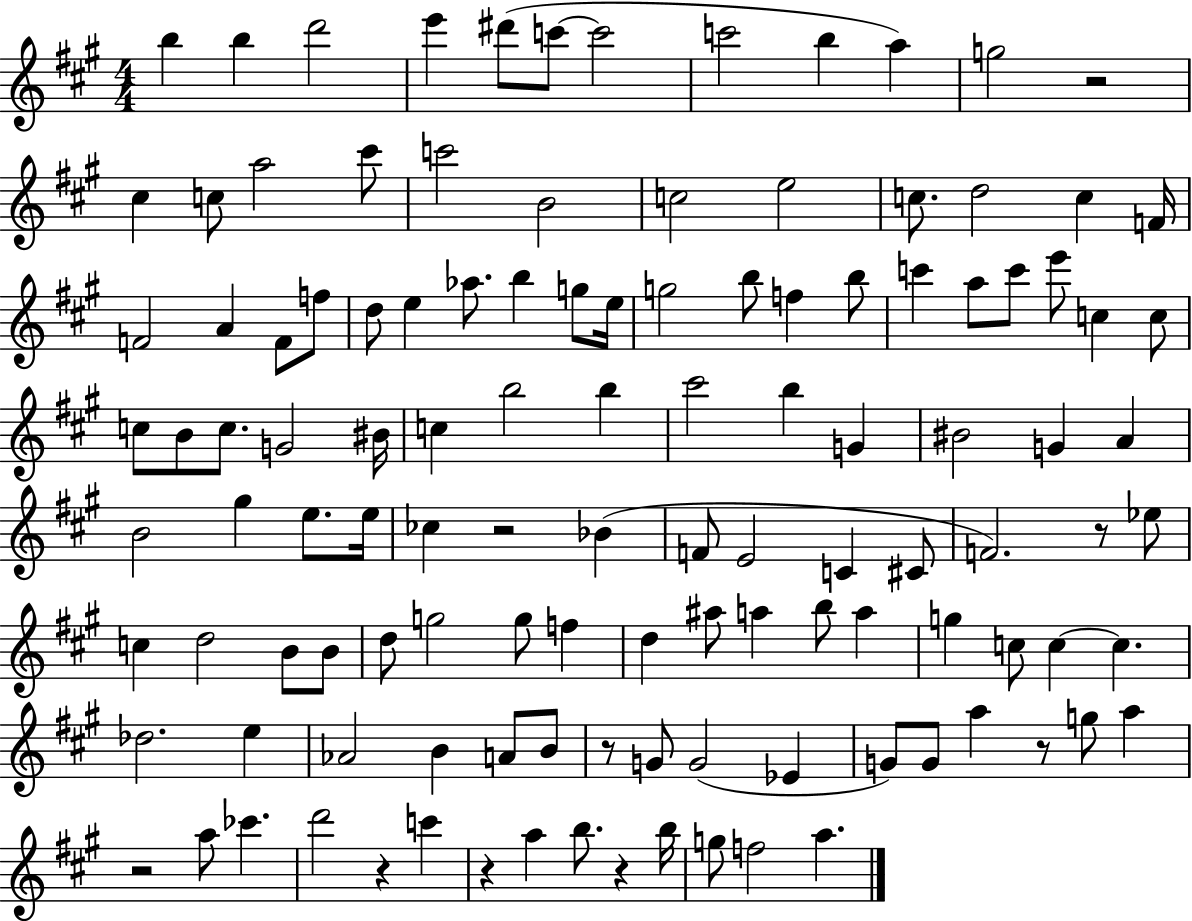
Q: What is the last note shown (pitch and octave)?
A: A5